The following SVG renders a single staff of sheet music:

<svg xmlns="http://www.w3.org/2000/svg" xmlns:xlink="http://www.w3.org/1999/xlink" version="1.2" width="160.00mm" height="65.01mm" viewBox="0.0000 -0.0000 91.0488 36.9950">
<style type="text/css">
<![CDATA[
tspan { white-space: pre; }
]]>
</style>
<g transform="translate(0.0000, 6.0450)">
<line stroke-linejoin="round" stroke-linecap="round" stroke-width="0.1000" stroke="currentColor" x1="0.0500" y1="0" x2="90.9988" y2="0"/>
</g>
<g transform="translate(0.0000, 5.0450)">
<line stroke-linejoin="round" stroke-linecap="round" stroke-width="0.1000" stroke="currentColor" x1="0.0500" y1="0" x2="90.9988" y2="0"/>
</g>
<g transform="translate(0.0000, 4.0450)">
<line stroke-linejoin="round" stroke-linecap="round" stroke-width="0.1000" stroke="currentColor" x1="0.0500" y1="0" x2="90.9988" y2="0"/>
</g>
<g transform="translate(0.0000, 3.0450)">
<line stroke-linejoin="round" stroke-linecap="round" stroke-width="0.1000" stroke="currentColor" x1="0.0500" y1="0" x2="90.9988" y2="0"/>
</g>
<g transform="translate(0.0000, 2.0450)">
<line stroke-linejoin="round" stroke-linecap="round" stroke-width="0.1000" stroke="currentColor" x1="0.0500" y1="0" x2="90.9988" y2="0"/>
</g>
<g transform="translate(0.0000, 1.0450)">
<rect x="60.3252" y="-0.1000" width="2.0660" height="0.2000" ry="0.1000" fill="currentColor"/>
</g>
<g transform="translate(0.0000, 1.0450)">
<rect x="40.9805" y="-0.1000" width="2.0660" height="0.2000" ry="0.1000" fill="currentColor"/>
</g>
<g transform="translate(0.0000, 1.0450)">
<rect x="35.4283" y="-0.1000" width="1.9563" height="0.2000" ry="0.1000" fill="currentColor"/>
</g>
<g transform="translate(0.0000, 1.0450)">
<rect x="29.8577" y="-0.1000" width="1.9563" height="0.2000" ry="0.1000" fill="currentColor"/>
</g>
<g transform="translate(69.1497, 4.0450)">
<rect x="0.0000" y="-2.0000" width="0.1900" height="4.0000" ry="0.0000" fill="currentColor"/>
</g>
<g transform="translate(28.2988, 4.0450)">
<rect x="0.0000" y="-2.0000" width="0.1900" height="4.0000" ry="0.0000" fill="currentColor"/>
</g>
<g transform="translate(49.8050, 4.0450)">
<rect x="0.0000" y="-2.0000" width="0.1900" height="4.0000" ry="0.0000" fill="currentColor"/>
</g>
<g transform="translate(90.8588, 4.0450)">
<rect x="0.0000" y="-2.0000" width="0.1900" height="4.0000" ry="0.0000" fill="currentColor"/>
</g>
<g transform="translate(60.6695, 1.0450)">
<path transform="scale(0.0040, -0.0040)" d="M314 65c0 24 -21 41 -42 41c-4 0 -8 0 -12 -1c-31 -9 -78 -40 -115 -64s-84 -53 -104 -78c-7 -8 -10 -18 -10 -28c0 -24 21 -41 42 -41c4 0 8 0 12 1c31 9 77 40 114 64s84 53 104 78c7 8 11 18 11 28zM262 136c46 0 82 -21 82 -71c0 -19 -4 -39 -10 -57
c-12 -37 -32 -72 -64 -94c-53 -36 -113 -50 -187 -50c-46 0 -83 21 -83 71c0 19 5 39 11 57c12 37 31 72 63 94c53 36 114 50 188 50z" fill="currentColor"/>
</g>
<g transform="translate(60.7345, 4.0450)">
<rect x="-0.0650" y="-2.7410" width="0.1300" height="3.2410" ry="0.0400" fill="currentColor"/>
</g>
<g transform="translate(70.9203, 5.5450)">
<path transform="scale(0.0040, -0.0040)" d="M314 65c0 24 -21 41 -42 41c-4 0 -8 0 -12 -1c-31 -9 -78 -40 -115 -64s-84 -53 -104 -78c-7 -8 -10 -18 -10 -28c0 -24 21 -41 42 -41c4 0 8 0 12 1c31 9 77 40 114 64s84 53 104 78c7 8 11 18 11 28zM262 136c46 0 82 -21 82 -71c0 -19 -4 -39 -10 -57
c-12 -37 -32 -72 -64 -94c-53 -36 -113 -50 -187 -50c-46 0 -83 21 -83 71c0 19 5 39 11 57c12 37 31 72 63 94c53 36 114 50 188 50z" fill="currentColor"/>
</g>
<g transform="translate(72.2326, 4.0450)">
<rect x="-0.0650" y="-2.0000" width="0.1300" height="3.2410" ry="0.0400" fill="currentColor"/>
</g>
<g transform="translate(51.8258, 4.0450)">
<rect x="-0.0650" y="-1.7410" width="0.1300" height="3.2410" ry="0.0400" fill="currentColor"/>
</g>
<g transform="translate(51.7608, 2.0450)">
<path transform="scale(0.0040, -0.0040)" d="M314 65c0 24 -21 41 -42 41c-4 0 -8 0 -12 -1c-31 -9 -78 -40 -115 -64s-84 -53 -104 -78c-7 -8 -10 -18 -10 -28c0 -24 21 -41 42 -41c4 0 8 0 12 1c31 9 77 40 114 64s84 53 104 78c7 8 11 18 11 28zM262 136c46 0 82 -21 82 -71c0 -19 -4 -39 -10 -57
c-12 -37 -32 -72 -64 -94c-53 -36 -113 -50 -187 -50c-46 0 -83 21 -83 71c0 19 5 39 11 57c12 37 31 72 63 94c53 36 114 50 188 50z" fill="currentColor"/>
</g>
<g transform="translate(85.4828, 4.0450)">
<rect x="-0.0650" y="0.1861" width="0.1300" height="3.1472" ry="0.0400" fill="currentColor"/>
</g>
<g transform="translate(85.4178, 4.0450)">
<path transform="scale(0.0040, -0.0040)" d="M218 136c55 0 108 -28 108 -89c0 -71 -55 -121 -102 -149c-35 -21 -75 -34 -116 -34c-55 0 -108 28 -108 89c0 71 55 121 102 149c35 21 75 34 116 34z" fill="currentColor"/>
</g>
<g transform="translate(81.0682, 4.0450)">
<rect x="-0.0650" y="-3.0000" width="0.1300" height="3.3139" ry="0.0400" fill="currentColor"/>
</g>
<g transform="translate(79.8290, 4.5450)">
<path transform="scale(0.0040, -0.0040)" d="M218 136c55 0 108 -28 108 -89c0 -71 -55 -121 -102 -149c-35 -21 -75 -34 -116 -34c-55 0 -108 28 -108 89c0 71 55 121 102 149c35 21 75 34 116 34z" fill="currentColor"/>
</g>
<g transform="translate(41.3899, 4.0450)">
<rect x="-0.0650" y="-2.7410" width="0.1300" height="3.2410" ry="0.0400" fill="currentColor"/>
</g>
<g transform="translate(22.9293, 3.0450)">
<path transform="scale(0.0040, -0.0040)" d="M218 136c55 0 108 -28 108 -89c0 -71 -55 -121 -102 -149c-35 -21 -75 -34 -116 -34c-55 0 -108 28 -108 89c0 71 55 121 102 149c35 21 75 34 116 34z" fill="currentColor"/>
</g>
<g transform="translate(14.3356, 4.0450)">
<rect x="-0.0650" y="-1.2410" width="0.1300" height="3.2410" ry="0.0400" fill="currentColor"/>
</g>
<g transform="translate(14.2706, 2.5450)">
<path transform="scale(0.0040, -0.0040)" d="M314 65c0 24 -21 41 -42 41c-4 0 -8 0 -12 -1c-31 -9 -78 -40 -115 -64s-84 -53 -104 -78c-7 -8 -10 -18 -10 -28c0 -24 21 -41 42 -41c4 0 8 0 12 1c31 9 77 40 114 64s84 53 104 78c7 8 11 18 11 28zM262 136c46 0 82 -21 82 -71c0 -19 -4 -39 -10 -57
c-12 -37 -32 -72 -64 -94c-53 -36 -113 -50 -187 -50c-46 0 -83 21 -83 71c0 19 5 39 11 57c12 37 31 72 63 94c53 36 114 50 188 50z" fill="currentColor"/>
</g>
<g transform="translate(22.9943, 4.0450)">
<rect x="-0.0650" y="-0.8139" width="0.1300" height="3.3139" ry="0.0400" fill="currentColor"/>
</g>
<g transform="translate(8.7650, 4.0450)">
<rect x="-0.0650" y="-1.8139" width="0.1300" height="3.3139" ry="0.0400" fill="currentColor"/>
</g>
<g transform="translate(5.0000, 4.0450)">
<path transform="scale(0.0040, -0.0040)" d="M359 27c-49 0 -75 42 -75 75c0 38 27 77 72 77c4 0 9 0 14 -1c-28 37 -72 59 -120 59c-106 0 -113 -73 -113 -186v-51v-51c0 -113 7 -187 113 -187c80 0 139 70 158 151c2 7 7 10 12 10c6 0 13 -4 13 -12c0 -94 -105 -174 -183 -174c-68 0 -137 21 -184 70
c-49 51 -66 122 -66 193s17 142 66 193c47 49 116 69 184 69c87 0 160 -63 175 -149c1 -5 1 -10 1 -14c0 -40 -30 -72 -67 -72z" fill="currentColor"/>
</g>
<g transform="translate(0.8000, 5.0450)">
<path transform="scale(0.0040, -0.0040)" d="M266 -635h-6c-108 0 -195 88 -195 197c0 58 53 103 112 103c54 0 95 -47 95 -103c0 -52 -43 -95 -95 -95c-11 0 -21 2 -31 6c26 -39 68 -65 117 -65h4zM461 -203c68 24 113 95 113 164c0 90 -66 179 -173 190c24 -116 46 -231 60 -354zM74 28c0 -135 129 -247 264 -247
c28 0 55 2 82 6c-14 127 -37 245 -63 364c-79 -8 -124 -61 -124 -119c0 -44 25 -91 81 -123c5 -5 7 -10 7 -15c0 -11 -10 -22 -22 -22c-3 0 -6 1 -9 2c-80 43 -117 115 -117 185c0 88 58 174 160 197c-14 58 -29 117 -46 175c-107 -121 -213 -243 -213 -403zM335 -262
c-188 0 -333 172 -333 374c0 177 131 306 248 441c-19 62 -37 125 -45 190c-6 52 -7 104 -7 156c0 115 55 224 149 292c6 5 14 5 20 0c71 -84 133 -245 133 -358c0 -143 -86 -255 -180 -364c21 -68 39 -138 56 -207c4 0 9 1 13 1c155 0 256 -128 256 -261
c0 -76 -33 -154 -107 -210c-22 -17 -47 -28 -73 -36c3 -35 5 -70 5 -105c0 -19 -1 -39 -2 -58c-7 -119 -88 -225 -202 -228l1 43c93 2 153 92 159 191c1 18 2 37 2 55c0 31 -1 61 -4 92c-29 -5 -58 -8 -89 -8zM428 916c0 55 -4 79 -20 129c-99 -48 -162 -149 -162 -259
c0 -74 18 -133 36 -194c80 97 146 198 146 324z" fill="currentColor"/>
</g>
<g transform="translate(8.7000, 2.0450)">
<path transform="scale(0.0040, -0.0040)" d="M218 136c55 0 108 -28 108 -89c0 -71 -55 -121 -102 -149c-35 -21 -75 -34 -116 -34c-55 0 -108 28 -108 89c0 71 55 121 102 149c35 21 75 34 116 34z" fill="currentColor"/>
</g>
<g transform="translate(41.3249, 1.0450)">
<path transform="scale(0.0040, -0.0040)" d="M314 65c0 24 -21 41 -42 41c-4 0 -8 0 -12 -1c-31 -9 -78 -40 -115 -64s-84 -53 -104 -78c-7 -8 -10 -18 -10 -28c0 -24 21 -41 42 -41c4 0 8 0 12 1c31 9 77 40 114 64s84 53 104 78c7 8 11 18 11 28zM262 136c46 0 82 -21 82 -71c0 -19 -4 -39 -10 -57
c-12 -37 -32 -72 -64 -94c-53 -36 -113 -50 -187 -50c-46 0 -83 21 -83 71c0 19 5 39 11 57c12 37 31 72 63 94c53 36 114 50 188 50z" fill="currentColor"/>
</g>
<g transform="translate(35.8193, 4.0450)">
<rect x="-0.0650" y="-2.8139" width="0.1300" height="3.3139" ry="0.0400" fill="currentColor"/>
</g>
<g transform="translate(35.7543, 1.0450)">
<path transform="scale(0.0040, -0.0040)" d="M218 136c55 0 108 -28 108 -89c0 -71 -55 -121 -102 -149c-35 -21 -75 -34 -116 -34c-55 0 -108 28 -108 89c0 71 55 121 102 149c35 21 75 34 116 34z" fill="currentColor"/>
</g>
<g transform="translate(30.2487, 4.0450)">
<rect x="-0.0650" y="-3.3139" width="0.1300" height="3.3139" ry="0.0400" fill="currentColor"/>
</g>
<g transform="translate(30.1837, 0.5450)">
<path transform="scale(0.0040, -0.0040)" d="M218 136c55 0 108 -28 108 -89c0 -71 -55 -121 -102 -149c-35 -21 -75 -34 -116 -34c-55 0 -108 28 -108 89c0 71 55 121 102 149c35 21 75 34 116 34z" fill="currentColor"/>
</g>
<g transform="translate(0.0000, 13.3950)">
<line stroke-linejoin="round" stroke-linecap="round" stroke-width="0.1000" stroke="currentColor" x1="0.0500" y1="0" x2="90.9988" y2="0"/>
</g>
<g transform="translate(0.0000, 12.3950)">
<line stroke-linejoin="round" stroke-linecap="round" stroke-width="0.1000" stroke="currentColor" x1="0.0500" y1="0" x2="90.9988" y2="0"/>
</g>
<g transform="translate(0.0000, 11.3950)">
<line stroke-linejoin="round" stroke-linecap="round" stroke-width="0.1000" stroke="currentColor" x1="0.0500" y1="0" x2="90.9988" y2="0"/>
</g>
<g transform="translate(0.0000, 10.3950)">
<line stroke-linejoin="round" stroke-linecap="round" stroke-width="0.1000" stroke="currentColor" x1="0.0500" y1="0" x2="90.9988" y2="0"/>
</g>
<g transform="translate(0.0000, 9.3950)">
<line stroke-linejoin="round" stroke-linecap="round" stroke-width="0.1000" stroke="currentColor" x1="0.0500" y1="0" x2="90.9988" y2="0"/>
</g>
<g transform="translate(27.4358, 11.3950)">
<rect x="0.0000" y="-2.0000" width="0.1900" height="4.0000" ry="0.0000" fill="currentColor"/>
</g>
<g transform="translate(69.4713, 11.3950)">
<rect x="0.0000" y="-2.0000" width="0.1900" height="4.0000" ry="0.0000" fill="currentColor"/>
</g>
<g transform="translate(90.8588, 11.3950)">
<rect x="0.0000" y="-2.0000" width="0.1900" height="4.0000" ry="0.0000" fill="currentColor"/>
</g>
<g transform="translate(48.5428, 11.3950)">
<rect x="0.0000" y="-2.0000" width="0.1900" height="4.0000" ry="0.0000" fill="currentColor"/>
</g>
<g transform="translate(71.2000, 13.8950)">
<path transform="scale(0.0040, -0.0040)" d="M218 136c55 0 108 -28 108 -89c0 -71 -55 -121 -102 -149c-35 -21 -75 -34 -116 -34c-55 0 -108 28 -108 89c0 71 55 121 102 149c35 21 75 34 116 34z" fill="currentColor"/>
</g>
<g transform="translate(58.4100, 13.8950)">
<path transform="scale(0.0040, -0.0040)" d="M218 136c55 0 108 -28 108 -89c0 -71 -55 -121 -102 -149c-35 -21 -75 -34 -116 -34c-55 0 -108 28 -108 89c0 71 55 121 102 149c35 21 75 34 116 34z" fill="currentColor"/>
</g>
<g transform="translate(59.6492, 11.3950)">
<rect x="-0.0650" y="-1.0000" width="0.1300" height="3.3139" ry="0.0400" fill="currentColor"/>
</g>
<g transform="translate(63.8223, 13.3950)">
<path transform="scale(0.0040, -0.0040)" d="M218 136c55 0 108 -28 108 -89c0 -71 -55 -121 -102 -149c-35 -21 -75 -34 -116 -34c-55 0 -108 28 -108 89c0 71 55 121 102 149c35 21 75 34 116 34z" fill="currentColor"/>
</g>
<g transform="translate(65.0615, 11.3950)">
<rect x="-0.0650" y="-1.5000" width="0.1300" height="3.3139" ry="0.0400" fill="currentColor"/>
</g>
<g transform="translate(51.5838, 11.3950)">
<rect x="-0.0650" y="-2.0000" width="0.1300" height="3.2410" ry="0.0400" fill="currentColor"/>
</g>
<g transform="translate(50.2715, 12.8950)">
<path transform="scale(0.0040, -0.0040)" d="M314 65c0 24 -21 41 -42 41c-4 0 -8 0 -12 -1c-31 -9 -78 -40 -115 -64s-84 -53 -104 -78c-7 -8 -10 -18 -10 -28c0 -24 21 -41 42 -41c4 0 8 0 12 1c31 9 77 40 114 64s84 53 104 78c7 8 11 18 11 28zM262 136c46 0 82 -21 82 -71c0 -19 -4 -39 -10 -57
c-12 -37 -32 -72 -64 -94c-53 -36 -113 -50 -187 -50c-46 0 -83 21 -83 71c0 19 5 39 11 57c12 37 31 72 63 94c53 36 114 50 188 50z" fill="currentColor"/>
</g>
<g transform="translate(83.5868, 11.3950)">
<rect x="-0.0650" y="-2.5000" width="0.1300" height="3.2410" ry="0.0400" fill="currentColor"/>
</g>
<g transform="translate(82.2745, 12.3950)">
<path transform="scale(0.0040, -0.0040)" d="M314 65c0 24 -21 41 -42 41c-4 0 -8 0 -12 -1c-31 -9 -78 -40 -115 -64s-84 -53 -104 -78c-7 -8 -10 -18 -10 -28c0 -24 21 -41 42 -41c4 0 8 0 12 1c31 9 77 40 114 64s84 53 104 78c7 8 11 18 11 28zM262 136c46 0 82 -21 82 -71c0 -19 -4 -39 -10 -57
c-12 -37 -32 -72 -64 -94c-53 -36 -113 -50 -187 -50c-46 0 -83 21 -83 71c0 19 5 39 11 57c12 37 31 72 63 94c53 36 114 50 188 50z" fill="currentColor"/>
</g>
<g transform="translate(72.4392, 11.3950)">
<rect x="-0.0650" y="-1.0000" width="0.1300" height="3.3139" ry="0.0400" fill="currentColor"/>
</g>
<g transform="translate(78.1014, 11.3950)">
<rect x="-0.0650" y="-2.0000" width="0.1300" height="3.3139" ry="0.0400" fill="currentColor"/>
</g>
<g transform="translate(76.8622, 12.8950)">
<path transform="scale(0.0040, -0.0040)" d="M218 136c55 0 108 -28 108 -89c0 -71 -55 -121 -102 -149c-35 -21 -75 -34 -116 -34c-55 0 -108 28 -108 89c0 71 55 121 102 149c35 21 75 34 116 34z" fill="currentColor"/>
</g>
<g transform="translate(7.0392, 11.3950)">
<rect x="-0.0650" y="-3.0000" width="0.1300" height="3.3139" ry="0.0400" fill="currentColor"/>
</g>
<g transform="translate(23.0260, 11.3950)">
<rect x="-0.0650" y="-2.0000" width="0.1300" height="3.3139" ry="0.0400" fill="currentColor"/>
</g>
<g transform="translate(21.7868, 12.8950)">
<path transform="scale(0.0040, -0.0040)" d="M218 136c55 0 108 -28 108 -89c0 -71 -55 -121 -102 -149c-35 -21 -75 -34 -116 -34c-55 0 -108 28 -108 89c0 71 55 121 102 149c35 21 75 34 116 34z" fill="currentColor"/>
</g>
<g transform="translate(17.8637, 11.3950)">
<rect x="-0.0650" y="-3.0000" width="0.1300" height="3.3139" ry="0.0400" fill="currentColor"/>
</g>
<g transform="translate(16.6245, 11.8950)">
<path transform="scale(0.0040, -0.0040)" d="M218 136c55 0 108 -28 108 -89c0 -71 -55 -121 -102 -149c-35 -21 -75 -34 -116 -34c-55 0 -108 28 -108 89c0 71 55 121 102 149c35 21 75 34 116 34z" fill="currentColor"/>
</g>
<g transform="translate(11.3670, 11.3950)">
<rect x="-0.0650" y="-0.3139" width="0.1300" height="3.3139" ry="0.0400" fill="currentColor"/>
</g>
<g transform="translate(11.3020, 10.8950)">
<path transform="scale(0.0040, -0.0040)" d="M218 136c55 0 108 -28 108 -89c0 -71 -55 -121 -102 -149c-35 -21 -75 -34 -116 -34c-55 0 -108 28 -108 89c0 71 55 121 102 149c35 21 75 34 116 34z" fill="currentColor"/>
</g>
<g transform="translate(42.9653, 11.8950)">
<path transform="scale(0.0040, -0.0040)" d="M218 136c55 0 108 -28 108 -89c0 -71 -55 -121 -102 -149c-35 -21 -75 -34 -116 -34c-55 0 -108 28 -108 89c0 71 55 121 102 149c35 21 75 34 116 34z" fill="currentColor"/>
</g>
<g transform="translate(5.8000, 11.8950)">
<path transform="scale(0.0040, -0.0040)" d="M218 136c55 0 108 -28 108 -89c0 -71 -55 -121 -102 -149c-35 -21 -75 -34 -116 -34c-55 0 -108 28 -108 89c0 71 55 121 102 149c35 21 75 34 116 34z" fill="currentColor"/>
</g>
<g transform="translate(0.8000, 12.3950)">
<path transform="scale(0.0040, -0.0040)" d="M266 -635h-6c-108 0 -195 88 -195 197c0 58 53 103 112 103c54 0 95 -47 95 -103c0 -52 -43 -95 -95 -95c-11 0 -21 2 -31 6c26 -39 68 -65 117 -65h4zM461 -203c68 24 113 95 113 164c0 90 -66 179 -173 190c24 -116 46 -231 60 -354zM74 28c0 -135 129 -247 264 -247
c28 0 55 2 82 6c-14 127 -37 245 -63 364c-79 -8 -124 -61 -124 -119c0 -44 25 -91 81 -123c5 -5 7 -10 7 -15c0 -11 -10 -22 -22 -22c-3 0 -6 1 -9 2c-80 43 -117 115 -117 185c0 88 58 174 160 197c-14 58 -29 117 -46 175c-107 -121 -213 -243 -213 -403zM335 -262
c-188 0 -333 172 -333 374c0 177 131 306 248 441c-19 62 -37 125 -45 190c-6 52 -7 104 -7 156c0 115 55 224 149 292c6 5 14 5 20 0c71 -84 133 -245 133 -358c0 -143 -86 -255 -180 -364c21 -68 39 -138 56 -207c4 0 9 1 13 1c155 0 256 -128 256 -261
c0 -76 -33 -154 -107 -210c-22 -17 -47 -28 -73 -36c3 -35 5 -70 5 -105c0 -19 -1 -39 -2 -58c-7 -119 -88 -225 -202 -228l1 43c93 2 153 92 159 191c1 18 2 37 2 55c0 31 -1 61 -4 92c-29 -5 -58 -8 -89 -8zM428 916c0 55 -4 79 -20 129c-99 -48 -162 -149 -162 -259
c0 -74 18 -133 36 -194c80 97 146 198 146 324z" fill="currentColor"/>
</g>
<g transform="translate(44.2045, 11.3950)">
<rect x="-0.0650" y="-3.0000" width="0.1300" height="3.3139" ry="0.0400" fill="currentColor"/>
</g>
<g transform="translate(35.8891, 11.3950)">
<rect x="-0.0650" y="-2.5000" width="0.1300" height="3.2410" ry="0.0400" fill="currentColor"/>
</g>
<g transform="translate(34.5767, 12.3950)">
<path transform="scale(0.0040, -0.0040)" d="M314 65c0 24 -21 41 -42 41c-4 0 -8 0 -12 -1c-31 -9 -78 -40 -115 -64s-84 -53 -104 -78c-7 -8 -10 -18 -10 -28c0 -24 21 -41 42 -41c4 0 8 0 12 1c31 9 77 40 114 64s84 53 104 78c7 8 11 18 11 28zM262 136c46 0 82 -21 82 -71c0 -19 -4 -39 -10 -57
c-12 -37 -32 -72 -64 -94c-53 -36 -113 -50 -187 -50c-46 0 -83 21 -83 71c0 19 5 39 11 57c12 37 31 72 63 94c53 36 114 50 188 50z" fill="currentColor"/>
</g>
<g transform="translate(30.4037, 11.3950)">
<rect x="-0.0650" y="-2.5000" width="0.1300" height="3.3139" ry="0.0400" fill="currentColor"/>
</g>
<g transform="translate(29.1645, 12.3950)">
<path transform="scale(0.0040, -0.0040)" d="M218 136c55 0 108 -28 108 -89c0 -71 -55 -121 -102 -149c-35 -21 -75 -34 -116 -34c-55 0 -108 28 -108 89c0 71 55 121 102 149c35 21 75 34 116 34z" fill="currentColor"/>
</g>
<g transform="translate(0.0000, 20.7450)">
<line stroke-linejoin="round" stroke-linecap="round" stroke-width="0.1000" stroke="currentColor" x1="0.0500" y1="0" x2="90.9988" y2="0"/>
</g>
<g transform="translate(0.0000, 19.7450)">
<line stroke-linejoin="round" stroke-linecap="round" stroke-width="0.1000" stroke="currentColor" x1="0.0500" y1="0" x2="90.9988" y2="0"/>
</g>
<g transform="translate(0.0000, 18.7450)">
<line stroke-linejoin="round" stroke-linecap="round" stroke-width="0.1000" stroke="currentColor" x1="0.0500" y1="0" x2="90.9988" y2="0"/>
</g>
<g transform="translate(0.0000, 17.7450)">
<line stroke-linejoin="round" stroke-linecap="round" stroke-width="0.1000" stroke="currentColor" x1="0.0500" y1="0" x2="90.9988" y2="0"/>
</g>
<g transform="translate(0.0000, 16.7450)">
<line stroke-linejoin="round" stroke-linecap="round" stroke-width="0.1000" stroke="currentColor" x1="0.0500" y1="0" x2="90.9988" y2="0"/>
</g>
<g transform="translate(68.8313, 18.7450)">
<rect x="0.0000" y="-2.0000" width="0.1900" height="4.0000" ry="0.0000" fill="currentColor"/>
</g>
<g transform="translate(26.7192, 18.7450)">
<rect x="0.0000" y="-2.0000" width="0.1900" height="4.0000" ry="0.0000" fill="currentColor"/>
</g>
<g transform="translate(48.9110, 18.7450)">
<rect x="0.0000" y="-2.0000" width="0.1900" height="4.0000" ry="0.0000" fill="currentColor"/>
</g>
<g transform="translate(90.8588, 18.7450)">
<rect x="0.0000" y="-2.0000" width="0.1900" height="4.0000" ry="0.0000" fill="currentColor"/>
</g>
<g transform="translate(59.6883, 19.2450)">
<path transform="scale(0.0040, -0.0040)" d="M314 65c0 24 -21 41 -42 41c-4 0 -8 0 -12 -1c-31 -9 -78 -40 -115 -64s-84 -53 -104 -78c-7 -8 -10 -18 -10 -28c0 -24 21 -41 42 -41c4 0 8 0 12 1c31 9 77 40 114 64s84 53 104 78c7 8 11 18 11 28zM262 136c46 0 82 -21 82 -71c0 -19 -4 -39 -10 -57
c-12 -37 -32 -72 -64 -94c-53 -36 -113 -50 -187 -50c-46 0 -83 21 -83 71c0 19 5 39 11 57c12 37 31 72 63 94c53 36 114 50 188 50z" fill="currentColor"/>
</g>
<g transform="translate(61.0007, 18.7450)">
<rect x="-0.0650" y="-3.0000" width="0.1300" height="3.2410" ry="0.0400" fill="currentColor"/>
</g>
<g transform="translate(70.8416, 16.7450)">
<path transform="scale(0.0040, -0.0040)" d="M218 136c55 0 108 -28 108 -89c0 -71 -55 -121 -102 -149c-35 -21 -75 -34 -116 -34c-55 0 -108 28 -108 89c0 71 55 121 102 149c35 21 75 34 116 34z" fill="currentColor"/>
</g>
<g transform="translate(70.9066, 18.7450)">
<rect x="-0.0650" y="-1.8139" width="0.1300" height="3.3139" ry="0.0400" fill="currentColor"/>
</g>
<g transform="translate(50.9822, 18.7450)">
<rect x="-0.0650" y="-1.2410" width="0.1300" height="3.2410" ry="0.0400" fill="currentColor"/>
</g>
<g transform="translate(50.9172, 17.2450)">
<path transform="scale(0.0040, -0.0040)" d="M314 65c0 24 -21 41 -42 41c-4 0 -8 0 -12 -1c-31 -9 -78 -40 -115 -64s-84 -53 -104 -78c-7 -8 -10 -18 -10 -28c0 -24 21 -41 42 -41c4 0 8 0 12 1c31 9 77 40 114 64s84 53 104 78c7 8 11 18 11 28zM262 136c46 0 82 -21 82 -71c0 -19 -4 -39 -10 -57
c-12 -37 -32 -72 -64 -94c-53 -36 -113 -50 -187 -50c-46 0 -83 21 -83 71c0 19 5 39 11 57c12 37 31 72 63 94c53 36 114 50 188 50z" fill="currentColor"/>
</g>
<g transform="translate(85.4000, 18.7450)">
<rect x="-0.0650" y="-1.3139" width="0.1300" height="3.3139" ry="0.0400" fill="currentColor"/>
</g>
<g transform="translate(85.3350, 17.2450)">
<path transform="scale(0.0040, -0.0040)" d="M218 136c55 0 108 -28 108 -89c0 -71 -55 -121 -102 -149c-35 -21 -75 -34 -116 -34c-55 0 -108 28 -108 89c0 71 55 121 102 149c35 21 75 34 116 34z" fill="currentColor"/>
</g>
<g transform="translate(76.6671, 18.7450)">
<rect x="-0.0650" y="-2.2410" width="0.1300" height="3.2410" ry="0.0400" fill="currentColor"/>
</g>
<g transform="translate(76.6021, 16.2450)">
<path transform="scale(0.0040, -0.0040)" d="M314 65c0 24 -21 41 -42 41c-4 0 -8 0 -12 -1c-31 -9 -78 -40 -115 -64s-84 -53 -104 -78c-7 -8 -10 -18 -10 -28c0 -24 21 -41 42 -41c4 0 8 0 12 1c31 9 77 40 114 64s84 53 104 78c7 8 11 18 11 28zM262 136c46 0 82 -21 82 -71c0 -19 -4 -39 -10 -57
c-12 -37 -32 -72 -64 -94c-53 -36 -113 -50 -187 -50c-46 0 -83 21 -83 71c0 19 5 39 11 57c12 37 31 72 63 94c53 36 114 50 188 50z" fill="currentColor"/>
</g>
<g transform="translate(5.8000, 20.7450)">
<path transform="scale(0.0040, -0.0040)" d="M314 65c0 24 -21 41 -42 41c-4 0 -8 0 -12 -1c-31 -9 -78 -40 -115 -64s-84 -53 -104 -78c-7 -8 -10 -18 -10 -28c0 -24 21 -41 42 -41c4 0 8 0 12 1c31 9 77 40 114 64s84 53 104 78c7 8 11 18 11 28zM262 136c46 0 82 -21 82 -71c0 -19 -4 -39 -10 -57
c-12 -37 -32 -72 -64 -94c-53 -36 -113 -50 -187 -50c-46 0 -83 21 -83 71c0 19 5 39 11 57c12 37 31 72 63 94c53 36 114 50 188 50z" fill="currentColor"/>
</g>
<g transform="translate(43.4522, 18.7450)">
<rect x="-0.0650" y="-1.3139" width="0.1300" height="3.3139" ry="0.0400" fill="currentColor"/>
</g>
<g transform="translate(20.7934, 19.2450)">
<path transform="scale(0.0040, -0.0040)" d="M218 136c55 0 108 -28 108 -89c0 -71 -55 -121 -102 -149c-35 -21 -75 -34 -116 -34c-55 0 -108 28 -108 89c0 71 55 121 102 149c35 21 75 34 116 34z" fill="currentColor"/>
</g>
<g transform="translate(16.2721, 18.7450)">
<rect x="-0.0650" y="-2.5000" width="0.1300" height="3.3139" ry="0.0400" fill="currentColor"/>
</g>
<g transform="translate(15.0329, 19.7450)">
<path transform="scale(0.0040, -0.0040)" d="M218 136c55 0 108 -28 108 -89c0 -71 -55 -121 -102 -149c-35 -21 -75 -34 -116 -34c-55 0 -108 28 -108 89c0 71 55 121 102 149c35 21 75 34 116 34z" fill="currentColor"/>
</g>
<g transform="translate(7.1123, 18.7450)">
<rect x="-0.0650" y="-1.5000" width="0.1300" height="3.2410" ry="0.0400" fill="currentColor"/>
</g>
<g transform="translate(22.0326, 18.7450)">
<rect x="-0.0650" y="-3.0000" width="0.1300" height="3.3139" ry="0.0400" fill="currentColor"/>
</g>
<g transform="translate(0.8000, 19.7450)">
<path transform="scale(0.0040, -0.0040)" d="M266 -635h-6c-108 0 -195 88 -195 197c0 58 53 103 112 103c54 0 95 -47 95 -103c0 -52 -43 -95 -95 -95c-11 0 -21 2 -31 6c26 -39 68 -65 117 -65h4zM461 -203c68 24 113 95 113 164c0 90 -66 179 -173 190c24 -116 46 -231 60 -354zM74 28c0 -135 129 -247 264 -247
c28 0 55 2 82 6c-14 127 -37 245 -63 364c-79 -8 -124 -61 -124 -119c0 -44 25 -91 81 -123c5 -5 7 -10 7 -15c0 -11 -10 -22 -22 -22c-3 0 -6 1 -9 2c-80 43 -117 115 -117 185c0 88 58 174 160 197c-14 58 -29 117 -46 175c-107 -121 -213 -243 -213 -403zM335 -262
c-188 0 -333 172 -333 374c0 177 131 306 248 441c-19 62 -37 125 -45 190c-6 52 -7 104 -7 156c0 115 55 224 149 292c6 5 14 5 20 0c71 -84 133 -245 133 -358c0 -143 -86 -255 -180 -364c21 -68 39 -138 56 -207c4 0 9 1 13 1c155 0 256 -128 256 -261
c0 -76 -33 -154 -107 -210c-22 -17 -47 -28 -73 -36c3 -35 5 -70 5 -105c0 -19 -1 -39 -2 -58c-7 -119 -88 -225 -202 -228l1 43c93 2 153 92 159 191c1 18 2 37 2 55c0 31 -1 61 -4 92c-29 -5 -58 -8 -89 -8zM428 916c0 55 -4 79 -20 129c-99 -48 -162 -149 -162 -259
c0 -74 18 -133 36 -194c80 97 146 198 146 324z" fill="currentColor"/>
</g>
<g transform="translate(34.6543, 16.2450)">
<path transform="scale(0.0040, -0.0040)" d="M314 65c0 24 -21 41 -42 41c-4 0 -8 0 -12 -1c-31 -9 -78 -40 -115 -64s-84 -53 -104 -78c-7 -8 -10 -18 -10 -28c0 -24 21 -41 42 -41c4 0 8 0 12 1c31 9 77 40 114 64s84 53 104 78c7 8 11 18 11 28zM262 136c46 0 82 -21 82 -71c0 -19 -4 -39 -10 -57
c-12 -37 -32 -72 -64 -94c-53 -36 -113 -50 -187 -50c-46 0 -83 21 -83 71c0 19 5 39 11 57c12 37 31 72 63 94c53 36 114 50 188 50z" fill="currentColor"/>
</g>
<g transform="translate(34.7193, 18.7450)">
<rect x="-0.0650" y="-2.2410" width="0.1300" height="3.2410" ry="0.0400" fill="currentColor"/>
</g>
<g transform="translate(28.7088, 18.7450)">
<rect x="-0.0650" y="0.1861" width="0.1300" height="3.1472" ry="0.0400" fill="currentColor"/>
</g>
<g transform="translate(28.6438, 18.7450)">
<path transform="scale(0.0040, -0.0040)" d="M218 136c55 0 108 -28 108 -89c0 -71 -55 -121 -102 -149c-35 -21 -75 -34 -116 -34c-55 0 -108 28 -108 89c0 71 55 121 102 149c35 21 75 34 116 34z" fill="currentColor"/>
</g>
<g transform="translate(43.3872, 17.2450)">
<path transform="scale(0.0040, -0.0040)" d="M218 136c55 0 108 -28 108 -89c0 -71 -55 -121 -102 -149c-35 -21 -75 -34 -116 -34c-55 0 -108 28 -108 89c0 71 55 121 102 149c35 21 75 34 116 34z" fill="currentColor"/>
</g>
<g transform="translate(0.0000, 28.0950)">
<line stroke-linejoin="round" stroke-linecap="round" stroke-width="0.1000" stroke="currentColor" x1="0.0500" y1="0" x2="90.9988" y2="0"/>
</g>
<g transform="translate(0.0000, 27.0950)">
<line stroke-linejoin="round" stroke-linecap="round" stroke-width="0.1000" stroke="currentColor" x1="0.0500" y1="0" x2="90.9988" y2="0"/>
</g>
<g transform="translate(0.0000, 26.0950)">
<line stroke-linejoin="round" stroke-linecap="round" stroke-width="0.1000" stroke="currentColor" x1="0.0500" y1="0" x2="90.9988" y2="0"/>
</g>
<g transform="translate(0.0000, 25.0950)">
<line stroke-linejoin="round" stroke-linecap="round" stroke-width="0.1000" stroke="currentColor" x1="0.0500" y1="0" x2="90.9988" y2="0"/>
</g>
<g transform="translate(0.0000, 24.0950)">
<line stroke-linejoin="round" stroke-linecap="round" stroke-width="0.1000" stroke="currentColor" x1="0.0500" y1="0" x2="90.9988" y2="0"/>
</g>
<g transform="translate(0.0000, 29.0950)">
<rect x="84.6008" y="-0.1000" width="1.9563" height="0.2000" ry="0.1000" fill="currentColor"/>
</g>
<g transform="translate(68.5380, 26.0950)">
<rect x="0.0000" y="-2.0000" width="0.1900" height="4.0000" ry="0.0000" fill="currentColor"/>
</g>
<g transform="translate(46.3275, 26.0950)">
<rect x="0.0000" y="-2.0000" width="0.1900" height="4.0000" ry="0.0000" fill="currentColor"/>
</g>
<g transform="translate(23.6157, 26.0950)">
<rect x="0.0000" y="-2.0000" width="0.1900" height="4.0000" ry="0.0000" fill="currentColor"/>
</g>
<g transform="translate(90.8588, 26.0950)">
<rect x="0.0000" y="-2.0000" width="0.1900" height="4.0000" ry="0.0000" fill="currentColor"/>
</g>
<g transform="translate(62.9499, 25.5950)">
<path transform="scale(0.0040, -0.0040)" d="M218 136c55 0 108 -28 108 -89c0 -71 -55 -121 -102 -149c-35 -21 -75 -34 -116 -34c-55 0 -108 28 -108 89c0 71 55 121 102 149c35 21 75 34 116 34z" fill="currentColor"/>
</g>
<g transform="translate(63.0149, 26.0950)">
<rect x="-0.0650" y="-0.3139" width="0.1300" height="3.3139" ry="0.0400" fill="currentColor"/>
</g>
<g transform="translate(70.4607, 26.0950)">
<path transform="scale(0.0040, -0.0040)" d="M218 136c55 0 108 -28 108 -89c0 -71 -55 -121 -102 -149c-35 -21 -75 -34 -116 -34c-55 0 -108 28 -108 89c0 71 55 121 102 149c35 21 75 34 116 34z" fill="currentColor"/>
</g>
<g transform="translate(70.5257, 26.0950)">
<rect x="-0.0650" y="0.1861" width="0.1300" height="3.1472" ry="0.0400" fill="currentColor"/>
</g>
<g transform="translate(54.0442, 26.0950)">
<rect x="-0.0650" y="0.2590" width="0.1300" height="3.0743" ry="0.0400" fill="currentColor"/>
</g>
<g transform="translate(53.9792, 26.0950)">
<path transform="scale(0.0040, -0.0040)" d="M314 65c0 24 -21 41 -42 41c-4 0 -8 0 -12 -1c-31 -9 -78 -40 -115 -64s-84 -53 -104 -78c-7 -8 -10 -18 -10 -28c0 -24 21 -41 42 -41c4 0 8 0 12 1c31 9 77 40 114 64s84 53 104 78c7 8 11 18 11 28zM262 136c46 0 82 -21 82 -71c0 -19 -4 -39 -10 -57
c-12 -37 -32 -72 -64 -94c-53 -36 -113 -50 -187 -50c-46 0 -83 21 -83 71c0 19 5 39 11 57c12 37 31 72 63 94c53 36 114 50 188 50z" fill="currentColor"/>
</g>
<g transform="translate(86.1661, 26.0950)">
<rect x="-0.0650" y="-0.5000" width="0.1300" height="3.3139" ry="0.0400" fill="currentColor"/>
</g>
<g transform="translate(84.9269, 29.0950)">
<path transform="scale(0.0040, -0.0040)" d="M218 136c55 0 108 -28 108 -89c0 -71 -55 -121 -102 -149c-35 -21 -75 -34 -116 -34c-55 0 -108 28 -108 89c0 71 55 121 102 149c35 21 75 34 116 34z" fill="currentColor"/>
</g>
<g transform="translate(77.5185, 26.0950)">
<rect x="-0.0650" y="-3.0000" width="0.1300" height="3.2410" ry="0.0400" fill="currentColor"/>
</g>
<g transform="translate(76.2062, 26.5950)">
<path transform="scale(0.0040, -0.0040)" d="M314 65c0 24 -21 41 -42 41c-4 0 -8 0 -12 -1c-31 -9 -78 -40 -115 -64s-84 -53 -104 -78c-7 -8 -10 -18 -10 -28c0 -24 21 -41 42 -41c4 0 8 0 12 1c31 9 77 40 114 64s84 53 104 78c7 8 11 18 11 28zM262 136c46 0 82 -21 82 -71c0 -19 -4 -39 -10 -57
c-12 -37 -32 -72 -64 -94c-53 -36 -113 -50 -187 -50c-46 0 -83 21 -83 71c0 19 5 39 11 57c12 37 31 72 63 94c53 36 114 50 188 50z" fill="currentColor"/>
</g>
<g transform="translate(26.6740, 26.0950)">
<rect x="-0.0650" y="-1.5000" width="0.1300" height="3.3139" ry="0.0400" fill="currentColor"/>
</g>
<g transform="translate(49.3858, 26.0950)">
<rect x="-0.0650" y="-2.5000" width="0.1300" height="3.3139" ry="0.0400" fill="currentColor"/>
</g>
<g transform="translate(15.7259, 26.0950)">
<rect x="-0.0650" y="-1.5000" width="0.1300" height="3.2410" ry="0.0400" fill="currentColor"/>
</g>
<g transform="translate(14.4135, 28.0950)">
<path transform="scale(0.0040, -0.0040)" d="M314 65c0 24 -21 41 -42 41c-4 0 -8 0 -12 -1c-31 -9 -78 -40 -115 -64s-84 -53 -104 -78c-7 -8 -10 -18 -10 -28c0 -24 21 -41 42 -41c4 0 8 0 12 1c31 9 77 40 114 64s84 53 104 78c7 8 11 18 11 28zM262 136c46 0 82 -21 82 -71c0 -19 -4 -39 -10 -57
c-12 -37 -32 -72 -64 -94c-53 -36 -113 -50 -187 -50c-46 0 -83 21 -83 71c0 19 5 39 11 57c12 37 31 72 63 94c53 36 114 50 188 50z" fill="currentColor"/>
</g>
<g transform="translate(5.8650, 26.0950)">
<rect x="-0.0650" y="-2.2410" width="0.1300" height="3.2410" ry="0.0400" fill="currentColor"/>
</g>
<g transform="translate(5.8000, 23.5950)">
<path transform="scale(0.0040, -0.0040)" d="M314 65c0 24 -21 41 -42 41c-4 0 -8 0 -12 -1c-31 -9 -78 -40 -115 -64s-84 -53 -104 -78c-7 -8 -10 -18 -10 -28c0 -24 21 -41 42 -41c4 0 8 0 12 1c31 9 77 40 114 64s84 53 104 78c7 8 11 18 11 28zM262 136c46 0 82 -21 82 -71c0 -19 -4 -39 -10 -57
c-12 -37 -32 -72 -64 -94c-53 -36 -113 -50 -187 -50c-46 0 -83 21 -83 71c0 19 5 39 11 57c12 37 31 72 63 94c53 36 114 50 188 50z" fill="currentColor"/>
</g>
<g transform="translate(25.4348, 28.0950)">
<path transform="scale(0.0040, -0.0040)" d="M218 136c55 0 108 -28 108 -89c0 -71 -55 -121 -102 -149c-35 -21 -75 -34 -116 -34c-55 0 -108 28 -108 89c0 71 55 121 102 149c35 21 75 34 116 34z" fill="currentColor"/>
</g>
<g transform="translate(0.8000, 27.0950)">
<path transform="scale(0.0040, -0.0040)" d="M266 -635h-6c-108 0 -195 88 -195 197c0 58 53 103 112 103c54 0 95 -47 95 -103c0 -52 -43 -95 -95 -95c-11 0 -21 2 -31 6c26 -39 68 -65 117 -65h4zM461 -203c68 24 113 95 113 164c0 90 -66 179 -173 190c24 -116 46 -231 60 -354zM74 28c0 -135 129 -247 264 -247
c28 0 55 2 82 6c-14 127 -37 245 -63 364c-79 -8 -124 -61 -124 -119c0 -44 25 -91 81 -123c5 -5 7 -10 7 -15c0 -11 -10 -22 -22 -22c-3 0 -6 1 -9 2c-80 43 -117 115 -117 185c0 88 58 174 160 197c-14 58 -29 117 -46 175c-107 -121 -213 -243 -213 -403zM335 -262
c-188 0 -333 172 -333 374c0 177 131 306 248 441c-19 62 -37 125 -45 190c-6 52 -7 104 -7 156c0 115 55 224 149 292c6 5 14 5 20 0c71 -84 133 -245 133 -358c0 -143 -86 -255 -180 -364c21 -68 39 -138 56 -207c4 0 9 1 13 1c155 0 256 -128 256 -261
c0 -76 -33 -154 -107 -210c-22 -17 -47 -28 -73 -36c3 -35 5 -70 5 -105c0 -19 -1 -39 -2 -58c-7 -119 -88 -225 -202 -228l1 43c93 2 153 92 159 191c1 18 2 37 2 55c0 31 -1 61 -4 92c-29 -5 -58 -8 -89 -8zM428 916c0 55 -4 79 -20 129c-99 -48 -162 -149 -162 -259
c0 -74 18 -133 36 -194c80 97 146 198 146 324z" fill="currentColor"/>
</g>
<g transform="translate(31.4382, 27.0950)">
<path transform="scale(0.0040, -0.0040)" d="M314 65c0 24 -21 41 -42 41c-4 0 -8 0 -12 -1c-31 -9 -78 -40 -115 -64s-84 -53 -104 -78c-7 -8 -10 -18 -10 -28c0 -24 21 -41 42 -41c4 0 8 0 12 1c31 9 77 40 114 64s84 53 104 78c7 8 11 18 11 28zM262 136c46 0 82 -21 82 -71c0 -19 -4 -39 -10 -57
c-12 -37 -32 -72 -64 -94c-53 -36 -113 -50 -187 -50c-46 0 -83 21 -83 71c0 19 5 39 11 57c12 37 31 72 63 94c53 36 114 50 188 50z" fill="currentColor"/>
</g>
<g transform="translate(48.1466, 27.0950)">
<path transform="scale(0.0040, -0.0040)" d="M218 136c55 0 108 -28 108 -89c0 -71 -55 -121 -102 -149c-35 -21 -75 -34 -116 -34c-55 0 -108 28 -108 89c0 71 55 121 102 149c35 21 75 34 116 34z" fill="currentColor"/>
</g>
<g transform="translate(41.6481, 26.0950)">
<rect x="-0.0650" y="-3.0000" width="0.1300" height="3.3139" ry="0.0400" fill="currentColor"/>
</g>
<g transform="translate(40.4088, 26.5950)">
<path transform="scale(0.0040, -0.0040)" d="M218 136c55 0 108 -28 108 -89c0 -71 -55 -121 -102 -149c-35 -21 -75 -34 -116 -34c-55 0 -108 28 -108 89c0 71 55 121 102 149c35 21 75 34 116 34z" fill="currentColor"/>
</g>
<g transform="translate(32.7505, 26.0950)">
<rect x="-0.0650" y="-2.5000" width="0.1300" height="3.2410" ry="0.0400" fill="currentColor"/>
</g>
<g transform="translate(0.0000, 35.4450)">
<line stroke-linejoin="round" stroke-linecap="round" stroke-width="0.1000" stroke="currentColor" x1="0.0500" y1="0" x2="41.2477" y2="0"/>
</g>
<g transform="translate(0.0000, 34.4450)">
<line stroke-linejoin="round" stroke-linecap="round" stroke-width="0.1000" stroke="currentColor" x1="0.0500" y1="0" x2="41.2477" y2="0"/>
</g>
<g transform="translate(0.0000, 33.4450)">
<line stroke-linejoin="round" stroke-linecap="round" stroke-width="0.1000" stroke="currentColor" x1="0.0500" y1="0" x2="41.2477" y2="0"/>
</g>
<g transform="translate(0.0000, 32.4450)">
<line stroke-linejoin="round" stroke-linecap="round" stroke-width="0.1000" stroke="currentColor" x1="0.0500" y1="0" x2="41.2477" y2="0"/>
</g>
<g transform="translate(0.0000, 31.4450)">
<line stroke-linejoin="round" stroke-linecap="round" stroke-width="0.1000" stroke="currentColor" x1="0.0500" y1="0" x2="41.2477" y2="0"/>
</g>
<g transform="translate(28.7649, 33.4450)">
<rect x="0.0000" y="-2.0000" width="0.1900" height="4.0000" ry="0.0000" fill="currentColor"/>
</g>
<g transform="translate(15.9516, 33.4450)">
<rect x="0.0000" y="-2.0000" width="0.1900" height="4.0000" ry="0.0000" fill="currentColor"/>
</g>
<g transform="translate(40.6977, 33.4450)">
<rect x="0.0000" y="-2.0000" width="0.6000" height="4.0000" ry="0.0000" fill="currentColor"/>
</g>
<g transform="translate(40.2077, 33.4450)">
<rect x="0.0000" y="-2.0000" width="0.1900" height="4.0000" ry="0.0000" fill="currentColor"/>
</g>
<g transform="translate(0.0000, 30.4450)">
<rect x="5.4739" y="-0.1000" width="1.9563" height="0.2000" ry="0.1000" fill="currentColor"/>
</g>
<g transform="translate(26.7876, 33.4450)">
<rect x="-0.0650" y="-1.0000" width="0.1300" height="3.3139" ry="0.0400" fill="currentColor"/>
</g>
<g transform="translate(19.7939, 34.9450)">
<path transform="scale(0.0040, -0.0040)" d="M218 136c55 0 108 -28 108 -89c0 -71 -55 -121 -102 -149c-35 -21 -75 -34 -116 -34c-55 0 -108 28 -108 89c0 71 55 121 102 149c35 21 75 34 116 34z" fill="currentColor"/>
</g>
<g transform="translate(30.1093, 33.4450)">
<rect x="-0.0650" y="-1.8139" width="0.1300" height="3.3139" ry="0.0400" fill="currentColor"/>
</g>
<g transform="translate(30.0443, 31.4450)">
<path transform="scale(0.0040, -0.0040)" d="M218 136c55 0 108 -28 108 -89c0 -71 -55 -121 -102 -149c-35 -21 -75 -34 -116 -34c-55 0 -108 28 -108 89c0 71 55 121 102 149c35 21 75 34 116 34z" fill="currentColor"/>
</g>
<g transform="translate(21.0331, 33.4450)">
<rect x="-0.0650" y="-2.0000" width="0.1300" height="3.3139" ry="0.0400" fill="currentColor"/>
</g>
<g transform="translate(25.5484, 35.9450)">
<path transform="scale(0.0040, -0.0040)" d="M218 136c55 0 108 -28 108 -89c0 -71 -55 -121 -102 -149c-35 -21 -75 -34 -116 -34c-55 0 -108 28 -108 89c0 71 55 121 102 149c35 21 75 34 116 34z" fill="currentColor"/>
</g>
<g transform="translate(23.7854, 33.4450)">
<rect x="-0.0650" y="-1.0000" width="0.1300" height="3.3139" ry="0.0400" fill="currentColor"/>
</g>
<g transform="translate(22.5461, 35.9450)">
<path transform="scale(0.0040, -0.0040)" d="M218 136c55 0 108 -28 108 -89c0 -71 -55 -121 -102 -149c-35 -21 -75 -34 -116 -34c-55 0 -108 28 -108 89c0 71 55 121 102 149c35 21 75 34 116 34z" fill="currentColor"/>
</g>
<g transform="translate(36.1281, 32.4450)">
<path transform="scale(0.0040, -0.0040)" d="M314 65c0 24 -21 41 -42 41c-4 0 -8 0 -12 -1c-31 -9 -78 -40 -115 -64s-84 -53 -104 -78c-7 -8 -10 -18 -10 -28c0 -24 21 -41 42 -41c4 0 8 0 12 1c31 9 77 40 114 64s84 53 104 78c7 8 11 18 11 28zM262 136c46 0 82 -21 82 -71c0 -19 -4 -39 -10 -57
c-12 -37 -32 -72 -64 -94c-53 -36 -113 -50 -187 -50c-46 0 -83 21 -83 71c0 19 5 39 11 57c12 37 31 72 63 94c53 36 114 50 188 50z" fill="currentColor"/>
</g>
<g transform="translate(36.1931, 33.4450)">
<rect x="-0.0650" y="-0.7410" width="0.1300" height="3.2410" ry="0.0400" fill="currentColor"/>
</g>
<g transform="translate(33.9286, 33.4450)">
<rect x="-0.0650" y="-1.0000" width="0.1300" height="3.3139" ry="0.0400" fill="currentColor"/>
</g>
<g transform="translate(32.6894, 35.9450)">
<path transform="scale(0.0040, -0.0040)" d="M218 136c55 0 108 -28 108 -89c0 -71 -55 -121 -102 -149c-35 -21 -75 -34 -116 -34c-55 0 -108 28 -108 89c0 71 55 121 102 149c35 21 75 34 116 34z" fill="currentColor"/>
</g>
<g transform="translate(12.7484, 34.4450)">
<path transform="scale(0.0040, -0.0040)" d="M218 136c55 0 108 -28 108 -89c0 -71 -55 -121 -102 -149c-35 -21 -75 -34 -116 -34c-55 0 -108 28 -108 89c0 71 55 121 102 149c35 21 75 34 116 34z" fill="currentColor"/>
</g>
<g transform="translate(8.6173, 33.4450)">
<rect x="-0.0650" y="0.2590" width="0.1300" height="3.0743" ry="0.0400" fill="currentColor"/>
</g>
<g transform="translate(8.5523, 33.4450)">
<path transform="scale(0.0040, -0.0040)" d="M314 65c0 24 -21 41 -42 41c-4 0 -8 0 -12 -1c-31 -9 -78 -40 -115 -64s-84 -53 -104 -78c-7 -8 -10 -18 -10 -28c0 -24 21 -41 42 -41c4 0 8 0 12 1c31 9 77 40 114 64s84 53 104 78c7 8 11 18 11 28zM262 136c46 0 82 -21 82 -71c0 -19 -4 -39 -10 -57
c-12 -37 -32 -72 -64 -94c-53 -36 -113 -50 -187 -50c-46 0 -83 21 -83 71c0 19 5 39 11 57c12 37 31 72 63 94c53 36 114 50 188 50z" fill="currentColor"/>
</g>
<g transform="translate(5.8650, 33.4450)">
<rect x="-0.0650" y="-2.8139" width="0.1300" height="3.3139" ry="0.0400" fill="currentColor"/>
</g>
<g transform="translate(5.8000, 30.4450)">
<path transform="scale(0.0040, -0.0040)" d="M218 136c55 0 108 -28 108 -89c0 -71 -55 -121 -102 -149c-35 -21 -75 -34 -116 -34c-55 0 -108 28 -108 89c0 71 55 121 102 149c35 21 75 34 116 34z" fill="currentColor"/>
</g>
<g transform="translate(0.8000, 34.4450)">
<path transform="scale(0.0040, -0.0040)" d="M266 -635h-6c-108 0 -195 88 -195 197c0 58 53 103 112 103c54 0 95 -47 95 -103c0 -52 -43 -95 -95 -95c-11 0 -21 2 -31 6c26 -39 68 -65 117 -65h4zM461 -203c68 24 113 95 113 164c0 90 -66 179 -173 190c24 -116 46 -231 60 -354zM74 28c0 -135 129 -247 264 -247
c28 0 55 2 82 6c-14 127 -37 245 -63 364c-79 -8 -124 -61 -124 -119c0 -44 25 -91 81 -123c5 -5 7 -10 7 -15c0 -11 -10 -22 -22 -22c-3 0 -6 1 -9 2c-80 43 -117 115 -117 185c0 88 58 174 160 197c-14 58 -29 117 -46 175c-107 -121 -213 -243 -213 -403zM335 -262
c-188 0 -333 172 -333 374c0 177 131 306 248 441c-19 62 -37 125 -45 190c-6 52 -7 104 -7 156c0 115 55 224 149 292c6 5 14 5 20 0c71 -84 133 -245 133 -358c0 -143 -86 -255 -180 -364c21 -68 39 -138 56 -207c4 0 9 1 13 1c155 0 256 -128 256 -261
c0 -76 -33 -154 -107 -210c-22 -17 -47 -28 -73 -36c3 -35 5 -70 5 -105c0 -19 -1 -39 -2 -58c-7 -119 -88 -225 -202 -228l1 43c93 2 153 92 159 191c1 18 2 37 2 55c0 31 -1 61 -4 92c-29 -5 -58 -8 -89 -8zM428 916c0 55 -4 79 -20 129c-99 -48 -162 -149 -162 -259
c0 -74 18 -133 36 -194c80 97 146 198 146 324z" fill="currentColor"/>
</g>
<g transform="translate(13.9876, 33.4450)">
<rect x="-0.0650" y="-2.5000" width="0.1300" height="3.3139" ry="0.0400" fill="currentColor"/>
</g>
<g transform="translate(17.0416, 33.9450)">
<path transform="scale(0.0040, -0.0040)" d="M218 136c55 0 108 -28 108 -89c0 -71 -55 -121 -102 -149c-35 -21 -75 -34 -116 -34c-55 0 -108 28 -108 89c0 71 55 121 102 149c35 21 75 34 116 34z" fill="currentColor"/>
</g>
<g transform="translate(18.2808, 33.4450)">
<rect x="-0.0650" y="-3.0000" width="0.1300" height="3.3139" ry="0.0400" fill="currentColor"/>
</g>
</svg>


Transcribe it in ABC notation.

X:1
T:
M:C
L:1/8
K:C
f2 e4 d2 | b2 a2 a4 | f4 a4 | F4 A2 B2 |
A2 c2 A2 F2 | G2 G4 A2 | F4 D2 E2 | D2 F2 G4 |
E4 G2 A2 | B2 g4 e2 | e4 A4 | f2 g4 e2 |
g4 E4 | E2 G4 A2 | G2 B4 c2 | B2 A4 C2 |
a2 B4 G2 | A2 F2 D2 D2 | f2 D2 d4 |]